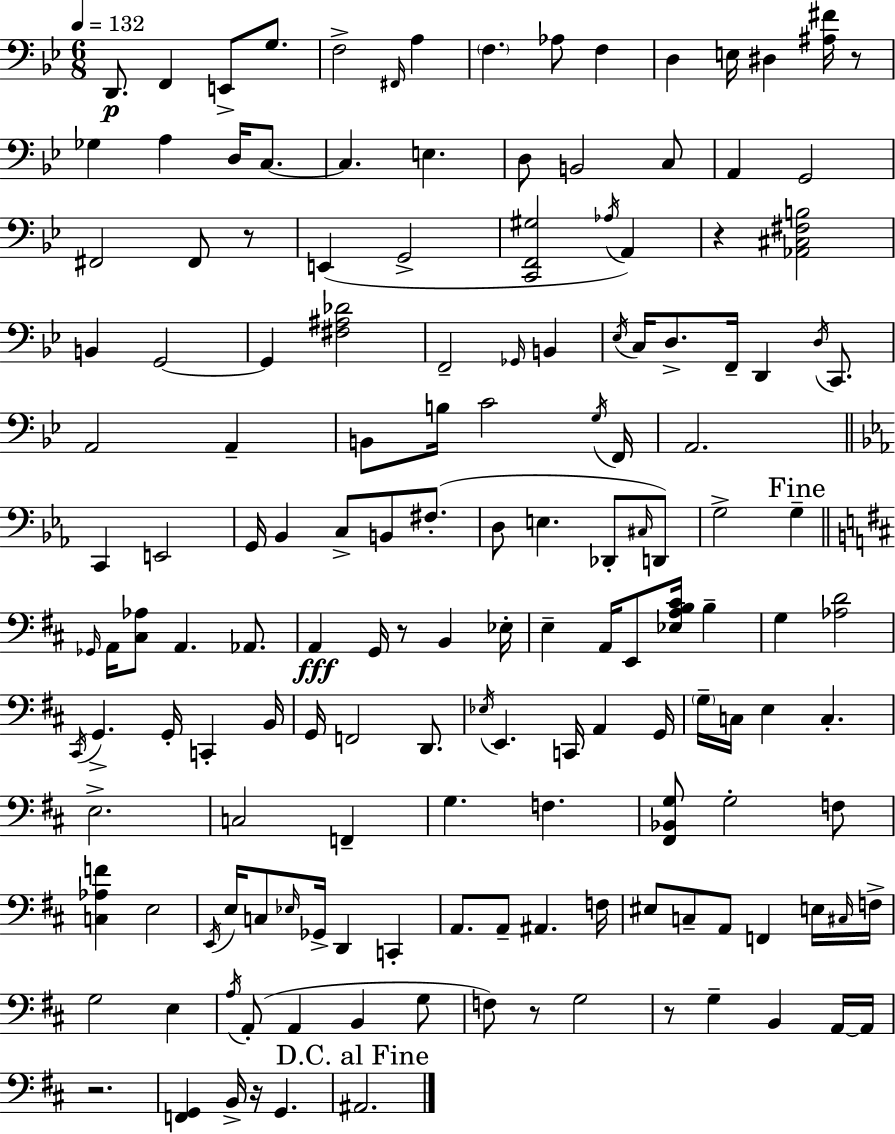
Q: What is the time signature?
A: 6/8